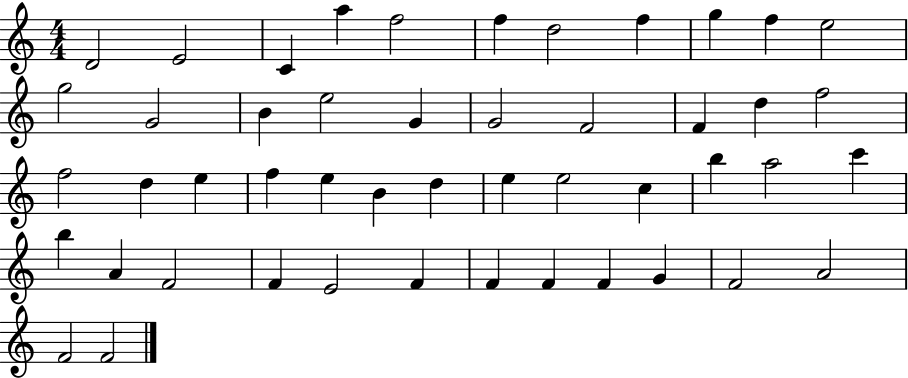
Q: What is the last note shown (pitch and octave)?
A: F4